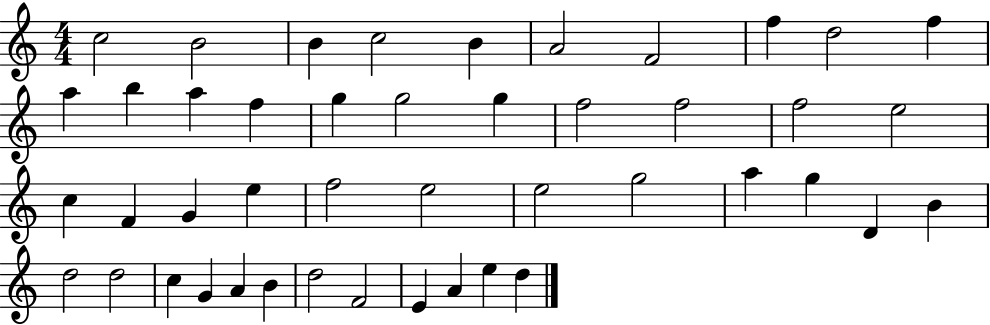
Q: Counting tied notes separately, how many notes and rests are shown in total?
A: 45